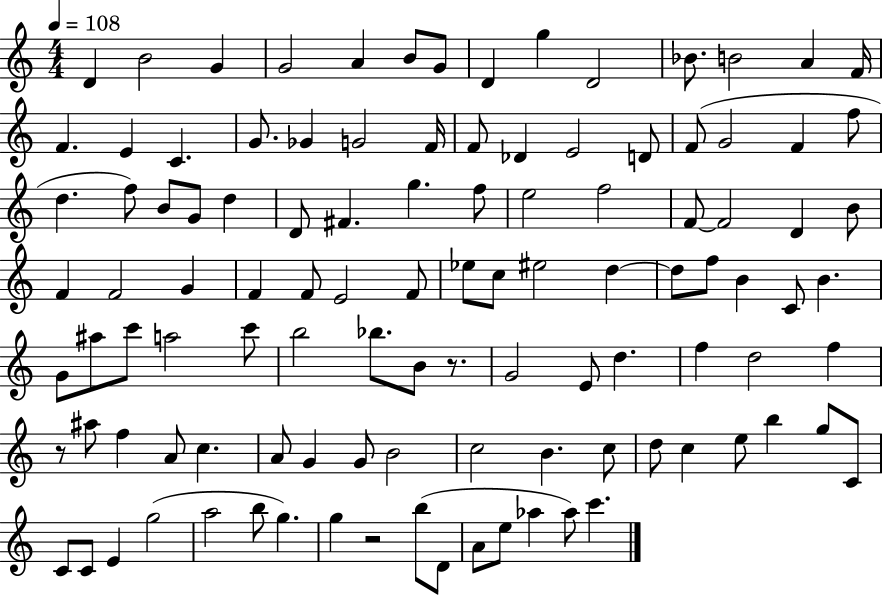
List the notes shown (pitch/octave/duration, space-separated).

D4/q B4/h G4/q G4/h A4/q B4/e G4/e D4/q G5/q D4/h Bb4/e. B4/h A4/q F4/s F4/q. E4/q C4/q. G4/e. Gb4/q G4/h F4/s F4/e Db4/q E4/h D4/e F4/e G4/h F4/q F5/e D5/q. F5/e B4/e G4/e D5/q D4/e F#4/q. G5/q. F5/e E5/h F5/h F4/e F4/h D4/q B4/e F4/q F4/h G4/q F4/q F4/e E4/h F4/e Eb5/e C5/e E#5/h D5/q D5/e F5/e B4/q C4/e B4/q. G4/e A#5/e C6/e A5/h C6/e B5/h Bb5/e. B4/e R/e. G4/h E4/e D5/q. F5/q D5/h F5/q R/e A#5/e F5/q A4/e C5/q. A4/e G4/q G4/e B4/h C5/h B4/q. C5/e D5/e C5/q E5/e B5/q G5/e C4/e C4/e C4/e E4/q G5/h A5/h B5/e G5/q. G5/q R/h B5/e D4/e A4/e E5/e Ab5/q Ab5/e C6/q.